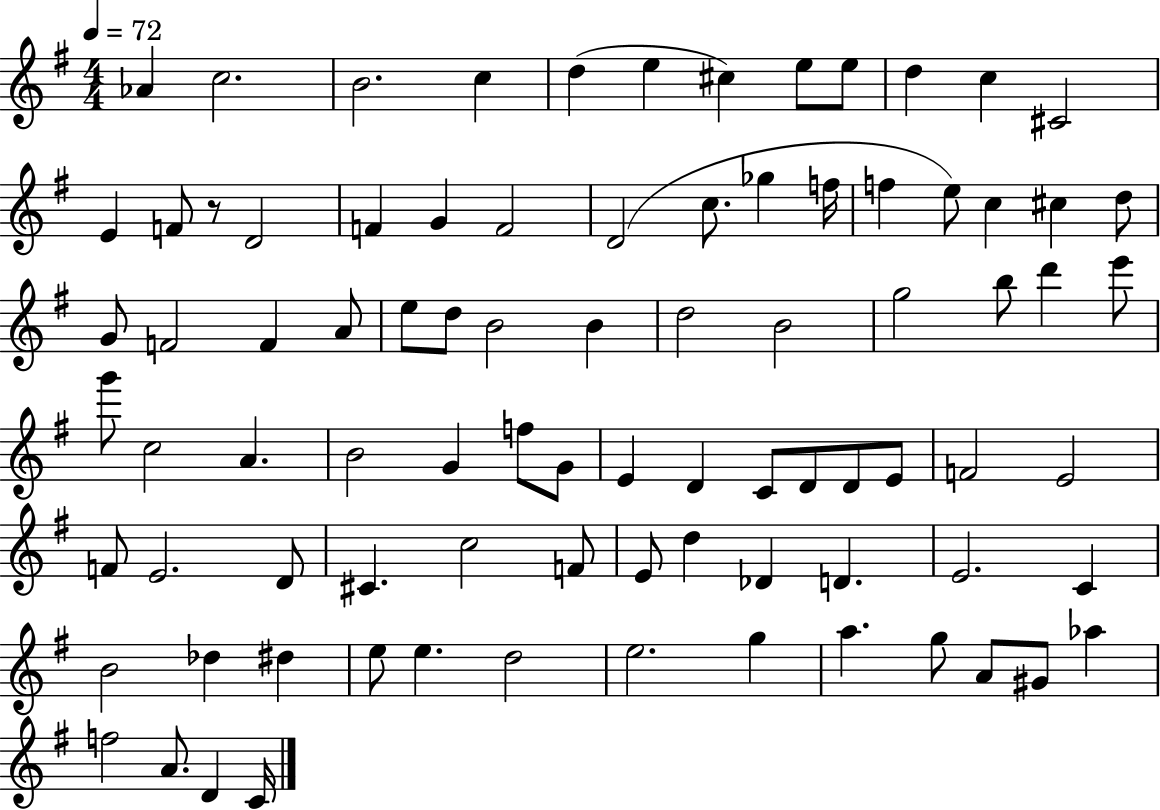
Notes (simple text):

Ab4/q C5/h. B4/h. C5/q D5/q E5/q C#5/q E5/e E5/e D5/q C5/q C#4/h E4/q F4/e R/e D4/h F4/q G4/q F4/h D4/h C5/e. Gb5/q F5/s F5/q E5/e C5/q C#5/q D5/e G4/e F4/h F4/q A4/e E5/e D5/e B4/h B4/q D5/h B4/h G5/h B5/e D6/q E6/e G6/e C5/h A4/q. B4/h G4/q F5/e G4/e E4/q D4/q C4/e D4/e D4/e E4/e F4/h E4/h F4/e E4/h. D4/e C#4/q. C5/h F4/e E4/e D5/q Db4/q D4/q. E4/h. C4/q B4/h Db5/q D#5/q E5/e E5/q. D5/h E5/h. G5/q A5/q. G5/e A4/e G#4/e Ab5/q F5/h A4/e. D4/q C4/s